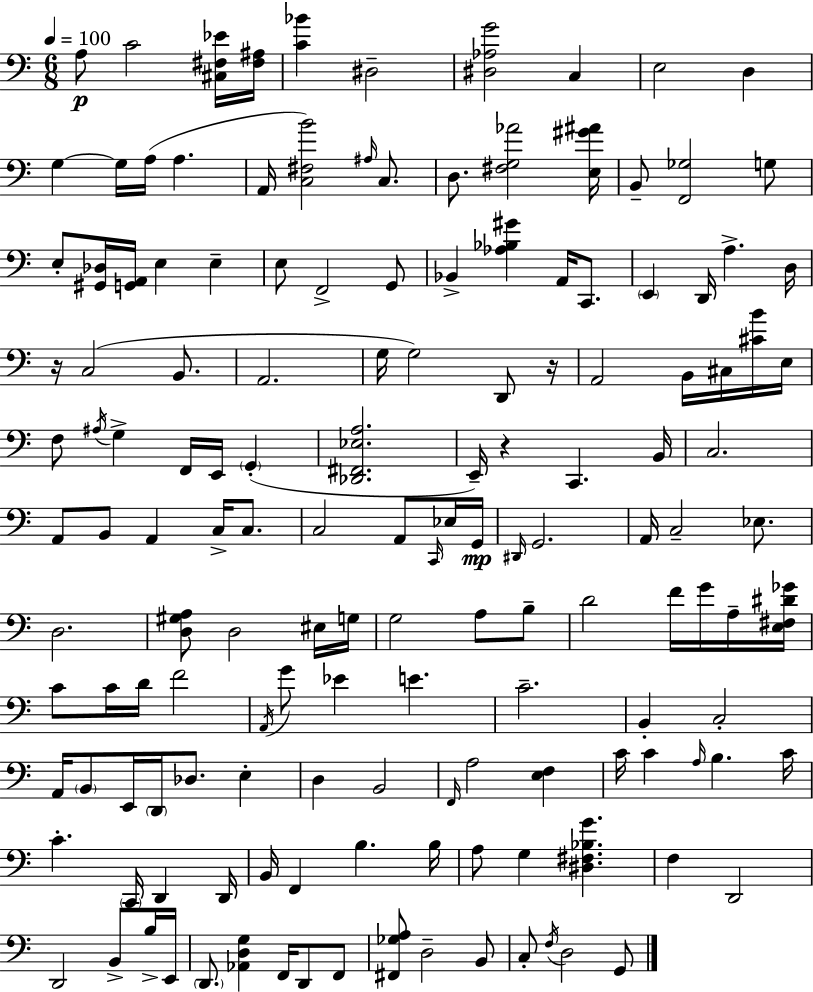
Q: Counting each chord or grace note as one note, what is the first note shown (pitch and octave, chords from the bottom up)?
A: A3